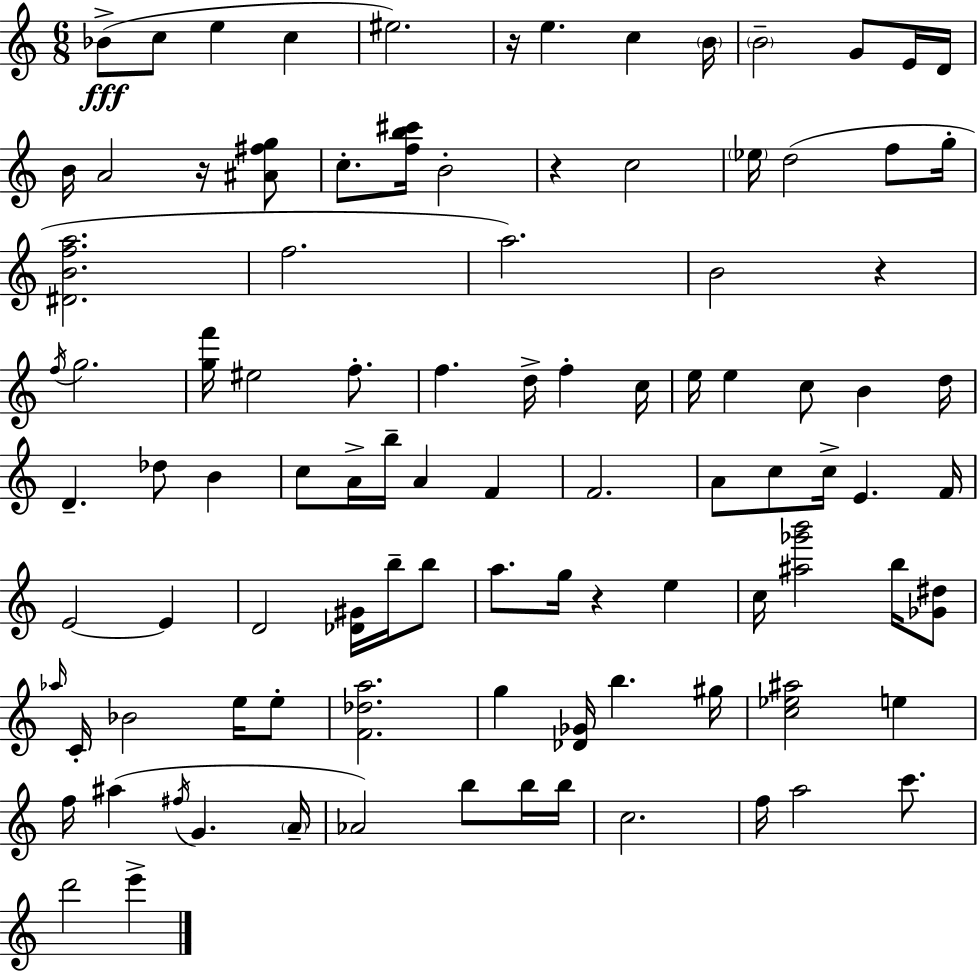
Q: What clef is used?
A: treble